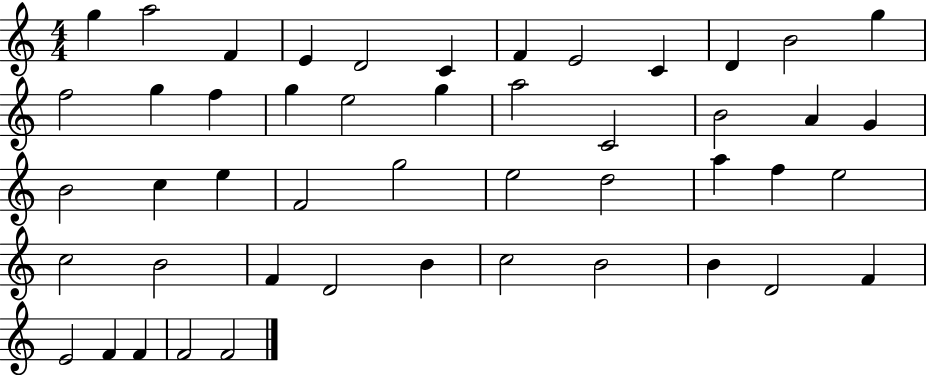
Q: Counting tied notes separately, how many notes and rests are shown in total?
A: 48